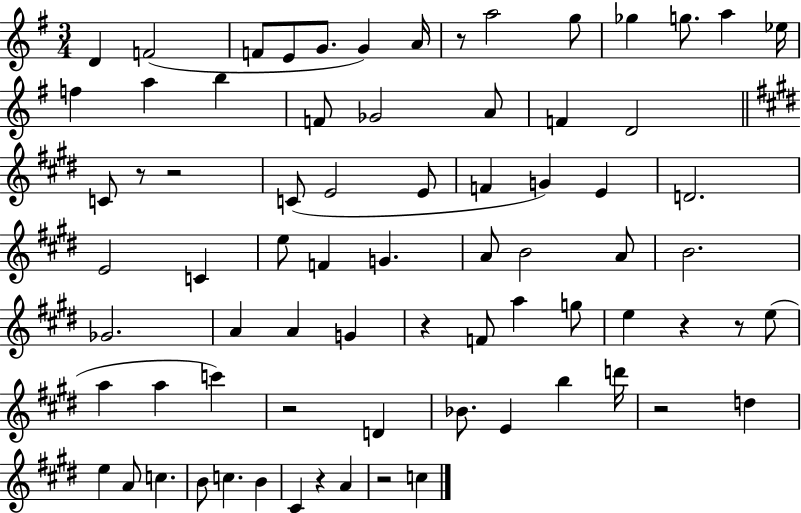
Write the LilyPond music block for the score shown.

{
  \clef treble
  \numericTimeSignature
  \time 3/4
  \key g \major
  d'4 f'2( | f'8 e'8 g'8. g'4) a'16 | r8 a''2 g''8 | ges''4 g''8. a''4 ees''16 | \break f''4 a''4 b''4 | f'8 ges'2 a'8 | f'4 d'2 | \bar "||" \break \key e \major c'8 r8 r2 | c'8( e'2 e'8 | f'4 g'4) e'4 | d'2. | \break e'2 c'4 | e''8 f'4 g'4. | a'8 b'2 a'8 | b'2. | \break ges'2. | a'4 a'4 g'4 | r4 f'8 a''4 g''8 | e''4 r4 r8 e''8( | \break a''4 a''4 c'''4) | r2 d'4 | bes'8. e'4 b''4 d'''16 | r2 d''4 | \break e''4 a'8 c''4. | b'8 c''4. b'4 | cis'4 r4 a'4 | r2 c''4 | \break \bar "|."
}